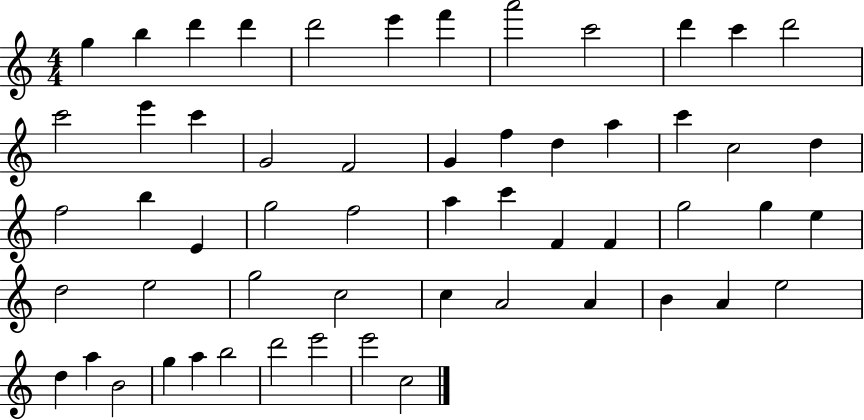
X:1
T:
M:4/4
L:1/8
K:C
g2 b2 d'2 d'2 | d'4 e'2 f'2 | a'4 c'4 | d'2 c'2 d'4 |
c'4 e'2 c'2 | G4 F4 | G2 f2 d2 a2 | c'2 c4 d2 |
f4 b2 E2 | g4 f4 | a2 c'2 F2 F2 | g4 g2 e2 |
d4 e4 | g4 c4 | c2 A4 A2 | B2 A2 e4 |
d2 a2 B4 | g2 a2 b4 | d'4 e'4 | e'4 c4 |]